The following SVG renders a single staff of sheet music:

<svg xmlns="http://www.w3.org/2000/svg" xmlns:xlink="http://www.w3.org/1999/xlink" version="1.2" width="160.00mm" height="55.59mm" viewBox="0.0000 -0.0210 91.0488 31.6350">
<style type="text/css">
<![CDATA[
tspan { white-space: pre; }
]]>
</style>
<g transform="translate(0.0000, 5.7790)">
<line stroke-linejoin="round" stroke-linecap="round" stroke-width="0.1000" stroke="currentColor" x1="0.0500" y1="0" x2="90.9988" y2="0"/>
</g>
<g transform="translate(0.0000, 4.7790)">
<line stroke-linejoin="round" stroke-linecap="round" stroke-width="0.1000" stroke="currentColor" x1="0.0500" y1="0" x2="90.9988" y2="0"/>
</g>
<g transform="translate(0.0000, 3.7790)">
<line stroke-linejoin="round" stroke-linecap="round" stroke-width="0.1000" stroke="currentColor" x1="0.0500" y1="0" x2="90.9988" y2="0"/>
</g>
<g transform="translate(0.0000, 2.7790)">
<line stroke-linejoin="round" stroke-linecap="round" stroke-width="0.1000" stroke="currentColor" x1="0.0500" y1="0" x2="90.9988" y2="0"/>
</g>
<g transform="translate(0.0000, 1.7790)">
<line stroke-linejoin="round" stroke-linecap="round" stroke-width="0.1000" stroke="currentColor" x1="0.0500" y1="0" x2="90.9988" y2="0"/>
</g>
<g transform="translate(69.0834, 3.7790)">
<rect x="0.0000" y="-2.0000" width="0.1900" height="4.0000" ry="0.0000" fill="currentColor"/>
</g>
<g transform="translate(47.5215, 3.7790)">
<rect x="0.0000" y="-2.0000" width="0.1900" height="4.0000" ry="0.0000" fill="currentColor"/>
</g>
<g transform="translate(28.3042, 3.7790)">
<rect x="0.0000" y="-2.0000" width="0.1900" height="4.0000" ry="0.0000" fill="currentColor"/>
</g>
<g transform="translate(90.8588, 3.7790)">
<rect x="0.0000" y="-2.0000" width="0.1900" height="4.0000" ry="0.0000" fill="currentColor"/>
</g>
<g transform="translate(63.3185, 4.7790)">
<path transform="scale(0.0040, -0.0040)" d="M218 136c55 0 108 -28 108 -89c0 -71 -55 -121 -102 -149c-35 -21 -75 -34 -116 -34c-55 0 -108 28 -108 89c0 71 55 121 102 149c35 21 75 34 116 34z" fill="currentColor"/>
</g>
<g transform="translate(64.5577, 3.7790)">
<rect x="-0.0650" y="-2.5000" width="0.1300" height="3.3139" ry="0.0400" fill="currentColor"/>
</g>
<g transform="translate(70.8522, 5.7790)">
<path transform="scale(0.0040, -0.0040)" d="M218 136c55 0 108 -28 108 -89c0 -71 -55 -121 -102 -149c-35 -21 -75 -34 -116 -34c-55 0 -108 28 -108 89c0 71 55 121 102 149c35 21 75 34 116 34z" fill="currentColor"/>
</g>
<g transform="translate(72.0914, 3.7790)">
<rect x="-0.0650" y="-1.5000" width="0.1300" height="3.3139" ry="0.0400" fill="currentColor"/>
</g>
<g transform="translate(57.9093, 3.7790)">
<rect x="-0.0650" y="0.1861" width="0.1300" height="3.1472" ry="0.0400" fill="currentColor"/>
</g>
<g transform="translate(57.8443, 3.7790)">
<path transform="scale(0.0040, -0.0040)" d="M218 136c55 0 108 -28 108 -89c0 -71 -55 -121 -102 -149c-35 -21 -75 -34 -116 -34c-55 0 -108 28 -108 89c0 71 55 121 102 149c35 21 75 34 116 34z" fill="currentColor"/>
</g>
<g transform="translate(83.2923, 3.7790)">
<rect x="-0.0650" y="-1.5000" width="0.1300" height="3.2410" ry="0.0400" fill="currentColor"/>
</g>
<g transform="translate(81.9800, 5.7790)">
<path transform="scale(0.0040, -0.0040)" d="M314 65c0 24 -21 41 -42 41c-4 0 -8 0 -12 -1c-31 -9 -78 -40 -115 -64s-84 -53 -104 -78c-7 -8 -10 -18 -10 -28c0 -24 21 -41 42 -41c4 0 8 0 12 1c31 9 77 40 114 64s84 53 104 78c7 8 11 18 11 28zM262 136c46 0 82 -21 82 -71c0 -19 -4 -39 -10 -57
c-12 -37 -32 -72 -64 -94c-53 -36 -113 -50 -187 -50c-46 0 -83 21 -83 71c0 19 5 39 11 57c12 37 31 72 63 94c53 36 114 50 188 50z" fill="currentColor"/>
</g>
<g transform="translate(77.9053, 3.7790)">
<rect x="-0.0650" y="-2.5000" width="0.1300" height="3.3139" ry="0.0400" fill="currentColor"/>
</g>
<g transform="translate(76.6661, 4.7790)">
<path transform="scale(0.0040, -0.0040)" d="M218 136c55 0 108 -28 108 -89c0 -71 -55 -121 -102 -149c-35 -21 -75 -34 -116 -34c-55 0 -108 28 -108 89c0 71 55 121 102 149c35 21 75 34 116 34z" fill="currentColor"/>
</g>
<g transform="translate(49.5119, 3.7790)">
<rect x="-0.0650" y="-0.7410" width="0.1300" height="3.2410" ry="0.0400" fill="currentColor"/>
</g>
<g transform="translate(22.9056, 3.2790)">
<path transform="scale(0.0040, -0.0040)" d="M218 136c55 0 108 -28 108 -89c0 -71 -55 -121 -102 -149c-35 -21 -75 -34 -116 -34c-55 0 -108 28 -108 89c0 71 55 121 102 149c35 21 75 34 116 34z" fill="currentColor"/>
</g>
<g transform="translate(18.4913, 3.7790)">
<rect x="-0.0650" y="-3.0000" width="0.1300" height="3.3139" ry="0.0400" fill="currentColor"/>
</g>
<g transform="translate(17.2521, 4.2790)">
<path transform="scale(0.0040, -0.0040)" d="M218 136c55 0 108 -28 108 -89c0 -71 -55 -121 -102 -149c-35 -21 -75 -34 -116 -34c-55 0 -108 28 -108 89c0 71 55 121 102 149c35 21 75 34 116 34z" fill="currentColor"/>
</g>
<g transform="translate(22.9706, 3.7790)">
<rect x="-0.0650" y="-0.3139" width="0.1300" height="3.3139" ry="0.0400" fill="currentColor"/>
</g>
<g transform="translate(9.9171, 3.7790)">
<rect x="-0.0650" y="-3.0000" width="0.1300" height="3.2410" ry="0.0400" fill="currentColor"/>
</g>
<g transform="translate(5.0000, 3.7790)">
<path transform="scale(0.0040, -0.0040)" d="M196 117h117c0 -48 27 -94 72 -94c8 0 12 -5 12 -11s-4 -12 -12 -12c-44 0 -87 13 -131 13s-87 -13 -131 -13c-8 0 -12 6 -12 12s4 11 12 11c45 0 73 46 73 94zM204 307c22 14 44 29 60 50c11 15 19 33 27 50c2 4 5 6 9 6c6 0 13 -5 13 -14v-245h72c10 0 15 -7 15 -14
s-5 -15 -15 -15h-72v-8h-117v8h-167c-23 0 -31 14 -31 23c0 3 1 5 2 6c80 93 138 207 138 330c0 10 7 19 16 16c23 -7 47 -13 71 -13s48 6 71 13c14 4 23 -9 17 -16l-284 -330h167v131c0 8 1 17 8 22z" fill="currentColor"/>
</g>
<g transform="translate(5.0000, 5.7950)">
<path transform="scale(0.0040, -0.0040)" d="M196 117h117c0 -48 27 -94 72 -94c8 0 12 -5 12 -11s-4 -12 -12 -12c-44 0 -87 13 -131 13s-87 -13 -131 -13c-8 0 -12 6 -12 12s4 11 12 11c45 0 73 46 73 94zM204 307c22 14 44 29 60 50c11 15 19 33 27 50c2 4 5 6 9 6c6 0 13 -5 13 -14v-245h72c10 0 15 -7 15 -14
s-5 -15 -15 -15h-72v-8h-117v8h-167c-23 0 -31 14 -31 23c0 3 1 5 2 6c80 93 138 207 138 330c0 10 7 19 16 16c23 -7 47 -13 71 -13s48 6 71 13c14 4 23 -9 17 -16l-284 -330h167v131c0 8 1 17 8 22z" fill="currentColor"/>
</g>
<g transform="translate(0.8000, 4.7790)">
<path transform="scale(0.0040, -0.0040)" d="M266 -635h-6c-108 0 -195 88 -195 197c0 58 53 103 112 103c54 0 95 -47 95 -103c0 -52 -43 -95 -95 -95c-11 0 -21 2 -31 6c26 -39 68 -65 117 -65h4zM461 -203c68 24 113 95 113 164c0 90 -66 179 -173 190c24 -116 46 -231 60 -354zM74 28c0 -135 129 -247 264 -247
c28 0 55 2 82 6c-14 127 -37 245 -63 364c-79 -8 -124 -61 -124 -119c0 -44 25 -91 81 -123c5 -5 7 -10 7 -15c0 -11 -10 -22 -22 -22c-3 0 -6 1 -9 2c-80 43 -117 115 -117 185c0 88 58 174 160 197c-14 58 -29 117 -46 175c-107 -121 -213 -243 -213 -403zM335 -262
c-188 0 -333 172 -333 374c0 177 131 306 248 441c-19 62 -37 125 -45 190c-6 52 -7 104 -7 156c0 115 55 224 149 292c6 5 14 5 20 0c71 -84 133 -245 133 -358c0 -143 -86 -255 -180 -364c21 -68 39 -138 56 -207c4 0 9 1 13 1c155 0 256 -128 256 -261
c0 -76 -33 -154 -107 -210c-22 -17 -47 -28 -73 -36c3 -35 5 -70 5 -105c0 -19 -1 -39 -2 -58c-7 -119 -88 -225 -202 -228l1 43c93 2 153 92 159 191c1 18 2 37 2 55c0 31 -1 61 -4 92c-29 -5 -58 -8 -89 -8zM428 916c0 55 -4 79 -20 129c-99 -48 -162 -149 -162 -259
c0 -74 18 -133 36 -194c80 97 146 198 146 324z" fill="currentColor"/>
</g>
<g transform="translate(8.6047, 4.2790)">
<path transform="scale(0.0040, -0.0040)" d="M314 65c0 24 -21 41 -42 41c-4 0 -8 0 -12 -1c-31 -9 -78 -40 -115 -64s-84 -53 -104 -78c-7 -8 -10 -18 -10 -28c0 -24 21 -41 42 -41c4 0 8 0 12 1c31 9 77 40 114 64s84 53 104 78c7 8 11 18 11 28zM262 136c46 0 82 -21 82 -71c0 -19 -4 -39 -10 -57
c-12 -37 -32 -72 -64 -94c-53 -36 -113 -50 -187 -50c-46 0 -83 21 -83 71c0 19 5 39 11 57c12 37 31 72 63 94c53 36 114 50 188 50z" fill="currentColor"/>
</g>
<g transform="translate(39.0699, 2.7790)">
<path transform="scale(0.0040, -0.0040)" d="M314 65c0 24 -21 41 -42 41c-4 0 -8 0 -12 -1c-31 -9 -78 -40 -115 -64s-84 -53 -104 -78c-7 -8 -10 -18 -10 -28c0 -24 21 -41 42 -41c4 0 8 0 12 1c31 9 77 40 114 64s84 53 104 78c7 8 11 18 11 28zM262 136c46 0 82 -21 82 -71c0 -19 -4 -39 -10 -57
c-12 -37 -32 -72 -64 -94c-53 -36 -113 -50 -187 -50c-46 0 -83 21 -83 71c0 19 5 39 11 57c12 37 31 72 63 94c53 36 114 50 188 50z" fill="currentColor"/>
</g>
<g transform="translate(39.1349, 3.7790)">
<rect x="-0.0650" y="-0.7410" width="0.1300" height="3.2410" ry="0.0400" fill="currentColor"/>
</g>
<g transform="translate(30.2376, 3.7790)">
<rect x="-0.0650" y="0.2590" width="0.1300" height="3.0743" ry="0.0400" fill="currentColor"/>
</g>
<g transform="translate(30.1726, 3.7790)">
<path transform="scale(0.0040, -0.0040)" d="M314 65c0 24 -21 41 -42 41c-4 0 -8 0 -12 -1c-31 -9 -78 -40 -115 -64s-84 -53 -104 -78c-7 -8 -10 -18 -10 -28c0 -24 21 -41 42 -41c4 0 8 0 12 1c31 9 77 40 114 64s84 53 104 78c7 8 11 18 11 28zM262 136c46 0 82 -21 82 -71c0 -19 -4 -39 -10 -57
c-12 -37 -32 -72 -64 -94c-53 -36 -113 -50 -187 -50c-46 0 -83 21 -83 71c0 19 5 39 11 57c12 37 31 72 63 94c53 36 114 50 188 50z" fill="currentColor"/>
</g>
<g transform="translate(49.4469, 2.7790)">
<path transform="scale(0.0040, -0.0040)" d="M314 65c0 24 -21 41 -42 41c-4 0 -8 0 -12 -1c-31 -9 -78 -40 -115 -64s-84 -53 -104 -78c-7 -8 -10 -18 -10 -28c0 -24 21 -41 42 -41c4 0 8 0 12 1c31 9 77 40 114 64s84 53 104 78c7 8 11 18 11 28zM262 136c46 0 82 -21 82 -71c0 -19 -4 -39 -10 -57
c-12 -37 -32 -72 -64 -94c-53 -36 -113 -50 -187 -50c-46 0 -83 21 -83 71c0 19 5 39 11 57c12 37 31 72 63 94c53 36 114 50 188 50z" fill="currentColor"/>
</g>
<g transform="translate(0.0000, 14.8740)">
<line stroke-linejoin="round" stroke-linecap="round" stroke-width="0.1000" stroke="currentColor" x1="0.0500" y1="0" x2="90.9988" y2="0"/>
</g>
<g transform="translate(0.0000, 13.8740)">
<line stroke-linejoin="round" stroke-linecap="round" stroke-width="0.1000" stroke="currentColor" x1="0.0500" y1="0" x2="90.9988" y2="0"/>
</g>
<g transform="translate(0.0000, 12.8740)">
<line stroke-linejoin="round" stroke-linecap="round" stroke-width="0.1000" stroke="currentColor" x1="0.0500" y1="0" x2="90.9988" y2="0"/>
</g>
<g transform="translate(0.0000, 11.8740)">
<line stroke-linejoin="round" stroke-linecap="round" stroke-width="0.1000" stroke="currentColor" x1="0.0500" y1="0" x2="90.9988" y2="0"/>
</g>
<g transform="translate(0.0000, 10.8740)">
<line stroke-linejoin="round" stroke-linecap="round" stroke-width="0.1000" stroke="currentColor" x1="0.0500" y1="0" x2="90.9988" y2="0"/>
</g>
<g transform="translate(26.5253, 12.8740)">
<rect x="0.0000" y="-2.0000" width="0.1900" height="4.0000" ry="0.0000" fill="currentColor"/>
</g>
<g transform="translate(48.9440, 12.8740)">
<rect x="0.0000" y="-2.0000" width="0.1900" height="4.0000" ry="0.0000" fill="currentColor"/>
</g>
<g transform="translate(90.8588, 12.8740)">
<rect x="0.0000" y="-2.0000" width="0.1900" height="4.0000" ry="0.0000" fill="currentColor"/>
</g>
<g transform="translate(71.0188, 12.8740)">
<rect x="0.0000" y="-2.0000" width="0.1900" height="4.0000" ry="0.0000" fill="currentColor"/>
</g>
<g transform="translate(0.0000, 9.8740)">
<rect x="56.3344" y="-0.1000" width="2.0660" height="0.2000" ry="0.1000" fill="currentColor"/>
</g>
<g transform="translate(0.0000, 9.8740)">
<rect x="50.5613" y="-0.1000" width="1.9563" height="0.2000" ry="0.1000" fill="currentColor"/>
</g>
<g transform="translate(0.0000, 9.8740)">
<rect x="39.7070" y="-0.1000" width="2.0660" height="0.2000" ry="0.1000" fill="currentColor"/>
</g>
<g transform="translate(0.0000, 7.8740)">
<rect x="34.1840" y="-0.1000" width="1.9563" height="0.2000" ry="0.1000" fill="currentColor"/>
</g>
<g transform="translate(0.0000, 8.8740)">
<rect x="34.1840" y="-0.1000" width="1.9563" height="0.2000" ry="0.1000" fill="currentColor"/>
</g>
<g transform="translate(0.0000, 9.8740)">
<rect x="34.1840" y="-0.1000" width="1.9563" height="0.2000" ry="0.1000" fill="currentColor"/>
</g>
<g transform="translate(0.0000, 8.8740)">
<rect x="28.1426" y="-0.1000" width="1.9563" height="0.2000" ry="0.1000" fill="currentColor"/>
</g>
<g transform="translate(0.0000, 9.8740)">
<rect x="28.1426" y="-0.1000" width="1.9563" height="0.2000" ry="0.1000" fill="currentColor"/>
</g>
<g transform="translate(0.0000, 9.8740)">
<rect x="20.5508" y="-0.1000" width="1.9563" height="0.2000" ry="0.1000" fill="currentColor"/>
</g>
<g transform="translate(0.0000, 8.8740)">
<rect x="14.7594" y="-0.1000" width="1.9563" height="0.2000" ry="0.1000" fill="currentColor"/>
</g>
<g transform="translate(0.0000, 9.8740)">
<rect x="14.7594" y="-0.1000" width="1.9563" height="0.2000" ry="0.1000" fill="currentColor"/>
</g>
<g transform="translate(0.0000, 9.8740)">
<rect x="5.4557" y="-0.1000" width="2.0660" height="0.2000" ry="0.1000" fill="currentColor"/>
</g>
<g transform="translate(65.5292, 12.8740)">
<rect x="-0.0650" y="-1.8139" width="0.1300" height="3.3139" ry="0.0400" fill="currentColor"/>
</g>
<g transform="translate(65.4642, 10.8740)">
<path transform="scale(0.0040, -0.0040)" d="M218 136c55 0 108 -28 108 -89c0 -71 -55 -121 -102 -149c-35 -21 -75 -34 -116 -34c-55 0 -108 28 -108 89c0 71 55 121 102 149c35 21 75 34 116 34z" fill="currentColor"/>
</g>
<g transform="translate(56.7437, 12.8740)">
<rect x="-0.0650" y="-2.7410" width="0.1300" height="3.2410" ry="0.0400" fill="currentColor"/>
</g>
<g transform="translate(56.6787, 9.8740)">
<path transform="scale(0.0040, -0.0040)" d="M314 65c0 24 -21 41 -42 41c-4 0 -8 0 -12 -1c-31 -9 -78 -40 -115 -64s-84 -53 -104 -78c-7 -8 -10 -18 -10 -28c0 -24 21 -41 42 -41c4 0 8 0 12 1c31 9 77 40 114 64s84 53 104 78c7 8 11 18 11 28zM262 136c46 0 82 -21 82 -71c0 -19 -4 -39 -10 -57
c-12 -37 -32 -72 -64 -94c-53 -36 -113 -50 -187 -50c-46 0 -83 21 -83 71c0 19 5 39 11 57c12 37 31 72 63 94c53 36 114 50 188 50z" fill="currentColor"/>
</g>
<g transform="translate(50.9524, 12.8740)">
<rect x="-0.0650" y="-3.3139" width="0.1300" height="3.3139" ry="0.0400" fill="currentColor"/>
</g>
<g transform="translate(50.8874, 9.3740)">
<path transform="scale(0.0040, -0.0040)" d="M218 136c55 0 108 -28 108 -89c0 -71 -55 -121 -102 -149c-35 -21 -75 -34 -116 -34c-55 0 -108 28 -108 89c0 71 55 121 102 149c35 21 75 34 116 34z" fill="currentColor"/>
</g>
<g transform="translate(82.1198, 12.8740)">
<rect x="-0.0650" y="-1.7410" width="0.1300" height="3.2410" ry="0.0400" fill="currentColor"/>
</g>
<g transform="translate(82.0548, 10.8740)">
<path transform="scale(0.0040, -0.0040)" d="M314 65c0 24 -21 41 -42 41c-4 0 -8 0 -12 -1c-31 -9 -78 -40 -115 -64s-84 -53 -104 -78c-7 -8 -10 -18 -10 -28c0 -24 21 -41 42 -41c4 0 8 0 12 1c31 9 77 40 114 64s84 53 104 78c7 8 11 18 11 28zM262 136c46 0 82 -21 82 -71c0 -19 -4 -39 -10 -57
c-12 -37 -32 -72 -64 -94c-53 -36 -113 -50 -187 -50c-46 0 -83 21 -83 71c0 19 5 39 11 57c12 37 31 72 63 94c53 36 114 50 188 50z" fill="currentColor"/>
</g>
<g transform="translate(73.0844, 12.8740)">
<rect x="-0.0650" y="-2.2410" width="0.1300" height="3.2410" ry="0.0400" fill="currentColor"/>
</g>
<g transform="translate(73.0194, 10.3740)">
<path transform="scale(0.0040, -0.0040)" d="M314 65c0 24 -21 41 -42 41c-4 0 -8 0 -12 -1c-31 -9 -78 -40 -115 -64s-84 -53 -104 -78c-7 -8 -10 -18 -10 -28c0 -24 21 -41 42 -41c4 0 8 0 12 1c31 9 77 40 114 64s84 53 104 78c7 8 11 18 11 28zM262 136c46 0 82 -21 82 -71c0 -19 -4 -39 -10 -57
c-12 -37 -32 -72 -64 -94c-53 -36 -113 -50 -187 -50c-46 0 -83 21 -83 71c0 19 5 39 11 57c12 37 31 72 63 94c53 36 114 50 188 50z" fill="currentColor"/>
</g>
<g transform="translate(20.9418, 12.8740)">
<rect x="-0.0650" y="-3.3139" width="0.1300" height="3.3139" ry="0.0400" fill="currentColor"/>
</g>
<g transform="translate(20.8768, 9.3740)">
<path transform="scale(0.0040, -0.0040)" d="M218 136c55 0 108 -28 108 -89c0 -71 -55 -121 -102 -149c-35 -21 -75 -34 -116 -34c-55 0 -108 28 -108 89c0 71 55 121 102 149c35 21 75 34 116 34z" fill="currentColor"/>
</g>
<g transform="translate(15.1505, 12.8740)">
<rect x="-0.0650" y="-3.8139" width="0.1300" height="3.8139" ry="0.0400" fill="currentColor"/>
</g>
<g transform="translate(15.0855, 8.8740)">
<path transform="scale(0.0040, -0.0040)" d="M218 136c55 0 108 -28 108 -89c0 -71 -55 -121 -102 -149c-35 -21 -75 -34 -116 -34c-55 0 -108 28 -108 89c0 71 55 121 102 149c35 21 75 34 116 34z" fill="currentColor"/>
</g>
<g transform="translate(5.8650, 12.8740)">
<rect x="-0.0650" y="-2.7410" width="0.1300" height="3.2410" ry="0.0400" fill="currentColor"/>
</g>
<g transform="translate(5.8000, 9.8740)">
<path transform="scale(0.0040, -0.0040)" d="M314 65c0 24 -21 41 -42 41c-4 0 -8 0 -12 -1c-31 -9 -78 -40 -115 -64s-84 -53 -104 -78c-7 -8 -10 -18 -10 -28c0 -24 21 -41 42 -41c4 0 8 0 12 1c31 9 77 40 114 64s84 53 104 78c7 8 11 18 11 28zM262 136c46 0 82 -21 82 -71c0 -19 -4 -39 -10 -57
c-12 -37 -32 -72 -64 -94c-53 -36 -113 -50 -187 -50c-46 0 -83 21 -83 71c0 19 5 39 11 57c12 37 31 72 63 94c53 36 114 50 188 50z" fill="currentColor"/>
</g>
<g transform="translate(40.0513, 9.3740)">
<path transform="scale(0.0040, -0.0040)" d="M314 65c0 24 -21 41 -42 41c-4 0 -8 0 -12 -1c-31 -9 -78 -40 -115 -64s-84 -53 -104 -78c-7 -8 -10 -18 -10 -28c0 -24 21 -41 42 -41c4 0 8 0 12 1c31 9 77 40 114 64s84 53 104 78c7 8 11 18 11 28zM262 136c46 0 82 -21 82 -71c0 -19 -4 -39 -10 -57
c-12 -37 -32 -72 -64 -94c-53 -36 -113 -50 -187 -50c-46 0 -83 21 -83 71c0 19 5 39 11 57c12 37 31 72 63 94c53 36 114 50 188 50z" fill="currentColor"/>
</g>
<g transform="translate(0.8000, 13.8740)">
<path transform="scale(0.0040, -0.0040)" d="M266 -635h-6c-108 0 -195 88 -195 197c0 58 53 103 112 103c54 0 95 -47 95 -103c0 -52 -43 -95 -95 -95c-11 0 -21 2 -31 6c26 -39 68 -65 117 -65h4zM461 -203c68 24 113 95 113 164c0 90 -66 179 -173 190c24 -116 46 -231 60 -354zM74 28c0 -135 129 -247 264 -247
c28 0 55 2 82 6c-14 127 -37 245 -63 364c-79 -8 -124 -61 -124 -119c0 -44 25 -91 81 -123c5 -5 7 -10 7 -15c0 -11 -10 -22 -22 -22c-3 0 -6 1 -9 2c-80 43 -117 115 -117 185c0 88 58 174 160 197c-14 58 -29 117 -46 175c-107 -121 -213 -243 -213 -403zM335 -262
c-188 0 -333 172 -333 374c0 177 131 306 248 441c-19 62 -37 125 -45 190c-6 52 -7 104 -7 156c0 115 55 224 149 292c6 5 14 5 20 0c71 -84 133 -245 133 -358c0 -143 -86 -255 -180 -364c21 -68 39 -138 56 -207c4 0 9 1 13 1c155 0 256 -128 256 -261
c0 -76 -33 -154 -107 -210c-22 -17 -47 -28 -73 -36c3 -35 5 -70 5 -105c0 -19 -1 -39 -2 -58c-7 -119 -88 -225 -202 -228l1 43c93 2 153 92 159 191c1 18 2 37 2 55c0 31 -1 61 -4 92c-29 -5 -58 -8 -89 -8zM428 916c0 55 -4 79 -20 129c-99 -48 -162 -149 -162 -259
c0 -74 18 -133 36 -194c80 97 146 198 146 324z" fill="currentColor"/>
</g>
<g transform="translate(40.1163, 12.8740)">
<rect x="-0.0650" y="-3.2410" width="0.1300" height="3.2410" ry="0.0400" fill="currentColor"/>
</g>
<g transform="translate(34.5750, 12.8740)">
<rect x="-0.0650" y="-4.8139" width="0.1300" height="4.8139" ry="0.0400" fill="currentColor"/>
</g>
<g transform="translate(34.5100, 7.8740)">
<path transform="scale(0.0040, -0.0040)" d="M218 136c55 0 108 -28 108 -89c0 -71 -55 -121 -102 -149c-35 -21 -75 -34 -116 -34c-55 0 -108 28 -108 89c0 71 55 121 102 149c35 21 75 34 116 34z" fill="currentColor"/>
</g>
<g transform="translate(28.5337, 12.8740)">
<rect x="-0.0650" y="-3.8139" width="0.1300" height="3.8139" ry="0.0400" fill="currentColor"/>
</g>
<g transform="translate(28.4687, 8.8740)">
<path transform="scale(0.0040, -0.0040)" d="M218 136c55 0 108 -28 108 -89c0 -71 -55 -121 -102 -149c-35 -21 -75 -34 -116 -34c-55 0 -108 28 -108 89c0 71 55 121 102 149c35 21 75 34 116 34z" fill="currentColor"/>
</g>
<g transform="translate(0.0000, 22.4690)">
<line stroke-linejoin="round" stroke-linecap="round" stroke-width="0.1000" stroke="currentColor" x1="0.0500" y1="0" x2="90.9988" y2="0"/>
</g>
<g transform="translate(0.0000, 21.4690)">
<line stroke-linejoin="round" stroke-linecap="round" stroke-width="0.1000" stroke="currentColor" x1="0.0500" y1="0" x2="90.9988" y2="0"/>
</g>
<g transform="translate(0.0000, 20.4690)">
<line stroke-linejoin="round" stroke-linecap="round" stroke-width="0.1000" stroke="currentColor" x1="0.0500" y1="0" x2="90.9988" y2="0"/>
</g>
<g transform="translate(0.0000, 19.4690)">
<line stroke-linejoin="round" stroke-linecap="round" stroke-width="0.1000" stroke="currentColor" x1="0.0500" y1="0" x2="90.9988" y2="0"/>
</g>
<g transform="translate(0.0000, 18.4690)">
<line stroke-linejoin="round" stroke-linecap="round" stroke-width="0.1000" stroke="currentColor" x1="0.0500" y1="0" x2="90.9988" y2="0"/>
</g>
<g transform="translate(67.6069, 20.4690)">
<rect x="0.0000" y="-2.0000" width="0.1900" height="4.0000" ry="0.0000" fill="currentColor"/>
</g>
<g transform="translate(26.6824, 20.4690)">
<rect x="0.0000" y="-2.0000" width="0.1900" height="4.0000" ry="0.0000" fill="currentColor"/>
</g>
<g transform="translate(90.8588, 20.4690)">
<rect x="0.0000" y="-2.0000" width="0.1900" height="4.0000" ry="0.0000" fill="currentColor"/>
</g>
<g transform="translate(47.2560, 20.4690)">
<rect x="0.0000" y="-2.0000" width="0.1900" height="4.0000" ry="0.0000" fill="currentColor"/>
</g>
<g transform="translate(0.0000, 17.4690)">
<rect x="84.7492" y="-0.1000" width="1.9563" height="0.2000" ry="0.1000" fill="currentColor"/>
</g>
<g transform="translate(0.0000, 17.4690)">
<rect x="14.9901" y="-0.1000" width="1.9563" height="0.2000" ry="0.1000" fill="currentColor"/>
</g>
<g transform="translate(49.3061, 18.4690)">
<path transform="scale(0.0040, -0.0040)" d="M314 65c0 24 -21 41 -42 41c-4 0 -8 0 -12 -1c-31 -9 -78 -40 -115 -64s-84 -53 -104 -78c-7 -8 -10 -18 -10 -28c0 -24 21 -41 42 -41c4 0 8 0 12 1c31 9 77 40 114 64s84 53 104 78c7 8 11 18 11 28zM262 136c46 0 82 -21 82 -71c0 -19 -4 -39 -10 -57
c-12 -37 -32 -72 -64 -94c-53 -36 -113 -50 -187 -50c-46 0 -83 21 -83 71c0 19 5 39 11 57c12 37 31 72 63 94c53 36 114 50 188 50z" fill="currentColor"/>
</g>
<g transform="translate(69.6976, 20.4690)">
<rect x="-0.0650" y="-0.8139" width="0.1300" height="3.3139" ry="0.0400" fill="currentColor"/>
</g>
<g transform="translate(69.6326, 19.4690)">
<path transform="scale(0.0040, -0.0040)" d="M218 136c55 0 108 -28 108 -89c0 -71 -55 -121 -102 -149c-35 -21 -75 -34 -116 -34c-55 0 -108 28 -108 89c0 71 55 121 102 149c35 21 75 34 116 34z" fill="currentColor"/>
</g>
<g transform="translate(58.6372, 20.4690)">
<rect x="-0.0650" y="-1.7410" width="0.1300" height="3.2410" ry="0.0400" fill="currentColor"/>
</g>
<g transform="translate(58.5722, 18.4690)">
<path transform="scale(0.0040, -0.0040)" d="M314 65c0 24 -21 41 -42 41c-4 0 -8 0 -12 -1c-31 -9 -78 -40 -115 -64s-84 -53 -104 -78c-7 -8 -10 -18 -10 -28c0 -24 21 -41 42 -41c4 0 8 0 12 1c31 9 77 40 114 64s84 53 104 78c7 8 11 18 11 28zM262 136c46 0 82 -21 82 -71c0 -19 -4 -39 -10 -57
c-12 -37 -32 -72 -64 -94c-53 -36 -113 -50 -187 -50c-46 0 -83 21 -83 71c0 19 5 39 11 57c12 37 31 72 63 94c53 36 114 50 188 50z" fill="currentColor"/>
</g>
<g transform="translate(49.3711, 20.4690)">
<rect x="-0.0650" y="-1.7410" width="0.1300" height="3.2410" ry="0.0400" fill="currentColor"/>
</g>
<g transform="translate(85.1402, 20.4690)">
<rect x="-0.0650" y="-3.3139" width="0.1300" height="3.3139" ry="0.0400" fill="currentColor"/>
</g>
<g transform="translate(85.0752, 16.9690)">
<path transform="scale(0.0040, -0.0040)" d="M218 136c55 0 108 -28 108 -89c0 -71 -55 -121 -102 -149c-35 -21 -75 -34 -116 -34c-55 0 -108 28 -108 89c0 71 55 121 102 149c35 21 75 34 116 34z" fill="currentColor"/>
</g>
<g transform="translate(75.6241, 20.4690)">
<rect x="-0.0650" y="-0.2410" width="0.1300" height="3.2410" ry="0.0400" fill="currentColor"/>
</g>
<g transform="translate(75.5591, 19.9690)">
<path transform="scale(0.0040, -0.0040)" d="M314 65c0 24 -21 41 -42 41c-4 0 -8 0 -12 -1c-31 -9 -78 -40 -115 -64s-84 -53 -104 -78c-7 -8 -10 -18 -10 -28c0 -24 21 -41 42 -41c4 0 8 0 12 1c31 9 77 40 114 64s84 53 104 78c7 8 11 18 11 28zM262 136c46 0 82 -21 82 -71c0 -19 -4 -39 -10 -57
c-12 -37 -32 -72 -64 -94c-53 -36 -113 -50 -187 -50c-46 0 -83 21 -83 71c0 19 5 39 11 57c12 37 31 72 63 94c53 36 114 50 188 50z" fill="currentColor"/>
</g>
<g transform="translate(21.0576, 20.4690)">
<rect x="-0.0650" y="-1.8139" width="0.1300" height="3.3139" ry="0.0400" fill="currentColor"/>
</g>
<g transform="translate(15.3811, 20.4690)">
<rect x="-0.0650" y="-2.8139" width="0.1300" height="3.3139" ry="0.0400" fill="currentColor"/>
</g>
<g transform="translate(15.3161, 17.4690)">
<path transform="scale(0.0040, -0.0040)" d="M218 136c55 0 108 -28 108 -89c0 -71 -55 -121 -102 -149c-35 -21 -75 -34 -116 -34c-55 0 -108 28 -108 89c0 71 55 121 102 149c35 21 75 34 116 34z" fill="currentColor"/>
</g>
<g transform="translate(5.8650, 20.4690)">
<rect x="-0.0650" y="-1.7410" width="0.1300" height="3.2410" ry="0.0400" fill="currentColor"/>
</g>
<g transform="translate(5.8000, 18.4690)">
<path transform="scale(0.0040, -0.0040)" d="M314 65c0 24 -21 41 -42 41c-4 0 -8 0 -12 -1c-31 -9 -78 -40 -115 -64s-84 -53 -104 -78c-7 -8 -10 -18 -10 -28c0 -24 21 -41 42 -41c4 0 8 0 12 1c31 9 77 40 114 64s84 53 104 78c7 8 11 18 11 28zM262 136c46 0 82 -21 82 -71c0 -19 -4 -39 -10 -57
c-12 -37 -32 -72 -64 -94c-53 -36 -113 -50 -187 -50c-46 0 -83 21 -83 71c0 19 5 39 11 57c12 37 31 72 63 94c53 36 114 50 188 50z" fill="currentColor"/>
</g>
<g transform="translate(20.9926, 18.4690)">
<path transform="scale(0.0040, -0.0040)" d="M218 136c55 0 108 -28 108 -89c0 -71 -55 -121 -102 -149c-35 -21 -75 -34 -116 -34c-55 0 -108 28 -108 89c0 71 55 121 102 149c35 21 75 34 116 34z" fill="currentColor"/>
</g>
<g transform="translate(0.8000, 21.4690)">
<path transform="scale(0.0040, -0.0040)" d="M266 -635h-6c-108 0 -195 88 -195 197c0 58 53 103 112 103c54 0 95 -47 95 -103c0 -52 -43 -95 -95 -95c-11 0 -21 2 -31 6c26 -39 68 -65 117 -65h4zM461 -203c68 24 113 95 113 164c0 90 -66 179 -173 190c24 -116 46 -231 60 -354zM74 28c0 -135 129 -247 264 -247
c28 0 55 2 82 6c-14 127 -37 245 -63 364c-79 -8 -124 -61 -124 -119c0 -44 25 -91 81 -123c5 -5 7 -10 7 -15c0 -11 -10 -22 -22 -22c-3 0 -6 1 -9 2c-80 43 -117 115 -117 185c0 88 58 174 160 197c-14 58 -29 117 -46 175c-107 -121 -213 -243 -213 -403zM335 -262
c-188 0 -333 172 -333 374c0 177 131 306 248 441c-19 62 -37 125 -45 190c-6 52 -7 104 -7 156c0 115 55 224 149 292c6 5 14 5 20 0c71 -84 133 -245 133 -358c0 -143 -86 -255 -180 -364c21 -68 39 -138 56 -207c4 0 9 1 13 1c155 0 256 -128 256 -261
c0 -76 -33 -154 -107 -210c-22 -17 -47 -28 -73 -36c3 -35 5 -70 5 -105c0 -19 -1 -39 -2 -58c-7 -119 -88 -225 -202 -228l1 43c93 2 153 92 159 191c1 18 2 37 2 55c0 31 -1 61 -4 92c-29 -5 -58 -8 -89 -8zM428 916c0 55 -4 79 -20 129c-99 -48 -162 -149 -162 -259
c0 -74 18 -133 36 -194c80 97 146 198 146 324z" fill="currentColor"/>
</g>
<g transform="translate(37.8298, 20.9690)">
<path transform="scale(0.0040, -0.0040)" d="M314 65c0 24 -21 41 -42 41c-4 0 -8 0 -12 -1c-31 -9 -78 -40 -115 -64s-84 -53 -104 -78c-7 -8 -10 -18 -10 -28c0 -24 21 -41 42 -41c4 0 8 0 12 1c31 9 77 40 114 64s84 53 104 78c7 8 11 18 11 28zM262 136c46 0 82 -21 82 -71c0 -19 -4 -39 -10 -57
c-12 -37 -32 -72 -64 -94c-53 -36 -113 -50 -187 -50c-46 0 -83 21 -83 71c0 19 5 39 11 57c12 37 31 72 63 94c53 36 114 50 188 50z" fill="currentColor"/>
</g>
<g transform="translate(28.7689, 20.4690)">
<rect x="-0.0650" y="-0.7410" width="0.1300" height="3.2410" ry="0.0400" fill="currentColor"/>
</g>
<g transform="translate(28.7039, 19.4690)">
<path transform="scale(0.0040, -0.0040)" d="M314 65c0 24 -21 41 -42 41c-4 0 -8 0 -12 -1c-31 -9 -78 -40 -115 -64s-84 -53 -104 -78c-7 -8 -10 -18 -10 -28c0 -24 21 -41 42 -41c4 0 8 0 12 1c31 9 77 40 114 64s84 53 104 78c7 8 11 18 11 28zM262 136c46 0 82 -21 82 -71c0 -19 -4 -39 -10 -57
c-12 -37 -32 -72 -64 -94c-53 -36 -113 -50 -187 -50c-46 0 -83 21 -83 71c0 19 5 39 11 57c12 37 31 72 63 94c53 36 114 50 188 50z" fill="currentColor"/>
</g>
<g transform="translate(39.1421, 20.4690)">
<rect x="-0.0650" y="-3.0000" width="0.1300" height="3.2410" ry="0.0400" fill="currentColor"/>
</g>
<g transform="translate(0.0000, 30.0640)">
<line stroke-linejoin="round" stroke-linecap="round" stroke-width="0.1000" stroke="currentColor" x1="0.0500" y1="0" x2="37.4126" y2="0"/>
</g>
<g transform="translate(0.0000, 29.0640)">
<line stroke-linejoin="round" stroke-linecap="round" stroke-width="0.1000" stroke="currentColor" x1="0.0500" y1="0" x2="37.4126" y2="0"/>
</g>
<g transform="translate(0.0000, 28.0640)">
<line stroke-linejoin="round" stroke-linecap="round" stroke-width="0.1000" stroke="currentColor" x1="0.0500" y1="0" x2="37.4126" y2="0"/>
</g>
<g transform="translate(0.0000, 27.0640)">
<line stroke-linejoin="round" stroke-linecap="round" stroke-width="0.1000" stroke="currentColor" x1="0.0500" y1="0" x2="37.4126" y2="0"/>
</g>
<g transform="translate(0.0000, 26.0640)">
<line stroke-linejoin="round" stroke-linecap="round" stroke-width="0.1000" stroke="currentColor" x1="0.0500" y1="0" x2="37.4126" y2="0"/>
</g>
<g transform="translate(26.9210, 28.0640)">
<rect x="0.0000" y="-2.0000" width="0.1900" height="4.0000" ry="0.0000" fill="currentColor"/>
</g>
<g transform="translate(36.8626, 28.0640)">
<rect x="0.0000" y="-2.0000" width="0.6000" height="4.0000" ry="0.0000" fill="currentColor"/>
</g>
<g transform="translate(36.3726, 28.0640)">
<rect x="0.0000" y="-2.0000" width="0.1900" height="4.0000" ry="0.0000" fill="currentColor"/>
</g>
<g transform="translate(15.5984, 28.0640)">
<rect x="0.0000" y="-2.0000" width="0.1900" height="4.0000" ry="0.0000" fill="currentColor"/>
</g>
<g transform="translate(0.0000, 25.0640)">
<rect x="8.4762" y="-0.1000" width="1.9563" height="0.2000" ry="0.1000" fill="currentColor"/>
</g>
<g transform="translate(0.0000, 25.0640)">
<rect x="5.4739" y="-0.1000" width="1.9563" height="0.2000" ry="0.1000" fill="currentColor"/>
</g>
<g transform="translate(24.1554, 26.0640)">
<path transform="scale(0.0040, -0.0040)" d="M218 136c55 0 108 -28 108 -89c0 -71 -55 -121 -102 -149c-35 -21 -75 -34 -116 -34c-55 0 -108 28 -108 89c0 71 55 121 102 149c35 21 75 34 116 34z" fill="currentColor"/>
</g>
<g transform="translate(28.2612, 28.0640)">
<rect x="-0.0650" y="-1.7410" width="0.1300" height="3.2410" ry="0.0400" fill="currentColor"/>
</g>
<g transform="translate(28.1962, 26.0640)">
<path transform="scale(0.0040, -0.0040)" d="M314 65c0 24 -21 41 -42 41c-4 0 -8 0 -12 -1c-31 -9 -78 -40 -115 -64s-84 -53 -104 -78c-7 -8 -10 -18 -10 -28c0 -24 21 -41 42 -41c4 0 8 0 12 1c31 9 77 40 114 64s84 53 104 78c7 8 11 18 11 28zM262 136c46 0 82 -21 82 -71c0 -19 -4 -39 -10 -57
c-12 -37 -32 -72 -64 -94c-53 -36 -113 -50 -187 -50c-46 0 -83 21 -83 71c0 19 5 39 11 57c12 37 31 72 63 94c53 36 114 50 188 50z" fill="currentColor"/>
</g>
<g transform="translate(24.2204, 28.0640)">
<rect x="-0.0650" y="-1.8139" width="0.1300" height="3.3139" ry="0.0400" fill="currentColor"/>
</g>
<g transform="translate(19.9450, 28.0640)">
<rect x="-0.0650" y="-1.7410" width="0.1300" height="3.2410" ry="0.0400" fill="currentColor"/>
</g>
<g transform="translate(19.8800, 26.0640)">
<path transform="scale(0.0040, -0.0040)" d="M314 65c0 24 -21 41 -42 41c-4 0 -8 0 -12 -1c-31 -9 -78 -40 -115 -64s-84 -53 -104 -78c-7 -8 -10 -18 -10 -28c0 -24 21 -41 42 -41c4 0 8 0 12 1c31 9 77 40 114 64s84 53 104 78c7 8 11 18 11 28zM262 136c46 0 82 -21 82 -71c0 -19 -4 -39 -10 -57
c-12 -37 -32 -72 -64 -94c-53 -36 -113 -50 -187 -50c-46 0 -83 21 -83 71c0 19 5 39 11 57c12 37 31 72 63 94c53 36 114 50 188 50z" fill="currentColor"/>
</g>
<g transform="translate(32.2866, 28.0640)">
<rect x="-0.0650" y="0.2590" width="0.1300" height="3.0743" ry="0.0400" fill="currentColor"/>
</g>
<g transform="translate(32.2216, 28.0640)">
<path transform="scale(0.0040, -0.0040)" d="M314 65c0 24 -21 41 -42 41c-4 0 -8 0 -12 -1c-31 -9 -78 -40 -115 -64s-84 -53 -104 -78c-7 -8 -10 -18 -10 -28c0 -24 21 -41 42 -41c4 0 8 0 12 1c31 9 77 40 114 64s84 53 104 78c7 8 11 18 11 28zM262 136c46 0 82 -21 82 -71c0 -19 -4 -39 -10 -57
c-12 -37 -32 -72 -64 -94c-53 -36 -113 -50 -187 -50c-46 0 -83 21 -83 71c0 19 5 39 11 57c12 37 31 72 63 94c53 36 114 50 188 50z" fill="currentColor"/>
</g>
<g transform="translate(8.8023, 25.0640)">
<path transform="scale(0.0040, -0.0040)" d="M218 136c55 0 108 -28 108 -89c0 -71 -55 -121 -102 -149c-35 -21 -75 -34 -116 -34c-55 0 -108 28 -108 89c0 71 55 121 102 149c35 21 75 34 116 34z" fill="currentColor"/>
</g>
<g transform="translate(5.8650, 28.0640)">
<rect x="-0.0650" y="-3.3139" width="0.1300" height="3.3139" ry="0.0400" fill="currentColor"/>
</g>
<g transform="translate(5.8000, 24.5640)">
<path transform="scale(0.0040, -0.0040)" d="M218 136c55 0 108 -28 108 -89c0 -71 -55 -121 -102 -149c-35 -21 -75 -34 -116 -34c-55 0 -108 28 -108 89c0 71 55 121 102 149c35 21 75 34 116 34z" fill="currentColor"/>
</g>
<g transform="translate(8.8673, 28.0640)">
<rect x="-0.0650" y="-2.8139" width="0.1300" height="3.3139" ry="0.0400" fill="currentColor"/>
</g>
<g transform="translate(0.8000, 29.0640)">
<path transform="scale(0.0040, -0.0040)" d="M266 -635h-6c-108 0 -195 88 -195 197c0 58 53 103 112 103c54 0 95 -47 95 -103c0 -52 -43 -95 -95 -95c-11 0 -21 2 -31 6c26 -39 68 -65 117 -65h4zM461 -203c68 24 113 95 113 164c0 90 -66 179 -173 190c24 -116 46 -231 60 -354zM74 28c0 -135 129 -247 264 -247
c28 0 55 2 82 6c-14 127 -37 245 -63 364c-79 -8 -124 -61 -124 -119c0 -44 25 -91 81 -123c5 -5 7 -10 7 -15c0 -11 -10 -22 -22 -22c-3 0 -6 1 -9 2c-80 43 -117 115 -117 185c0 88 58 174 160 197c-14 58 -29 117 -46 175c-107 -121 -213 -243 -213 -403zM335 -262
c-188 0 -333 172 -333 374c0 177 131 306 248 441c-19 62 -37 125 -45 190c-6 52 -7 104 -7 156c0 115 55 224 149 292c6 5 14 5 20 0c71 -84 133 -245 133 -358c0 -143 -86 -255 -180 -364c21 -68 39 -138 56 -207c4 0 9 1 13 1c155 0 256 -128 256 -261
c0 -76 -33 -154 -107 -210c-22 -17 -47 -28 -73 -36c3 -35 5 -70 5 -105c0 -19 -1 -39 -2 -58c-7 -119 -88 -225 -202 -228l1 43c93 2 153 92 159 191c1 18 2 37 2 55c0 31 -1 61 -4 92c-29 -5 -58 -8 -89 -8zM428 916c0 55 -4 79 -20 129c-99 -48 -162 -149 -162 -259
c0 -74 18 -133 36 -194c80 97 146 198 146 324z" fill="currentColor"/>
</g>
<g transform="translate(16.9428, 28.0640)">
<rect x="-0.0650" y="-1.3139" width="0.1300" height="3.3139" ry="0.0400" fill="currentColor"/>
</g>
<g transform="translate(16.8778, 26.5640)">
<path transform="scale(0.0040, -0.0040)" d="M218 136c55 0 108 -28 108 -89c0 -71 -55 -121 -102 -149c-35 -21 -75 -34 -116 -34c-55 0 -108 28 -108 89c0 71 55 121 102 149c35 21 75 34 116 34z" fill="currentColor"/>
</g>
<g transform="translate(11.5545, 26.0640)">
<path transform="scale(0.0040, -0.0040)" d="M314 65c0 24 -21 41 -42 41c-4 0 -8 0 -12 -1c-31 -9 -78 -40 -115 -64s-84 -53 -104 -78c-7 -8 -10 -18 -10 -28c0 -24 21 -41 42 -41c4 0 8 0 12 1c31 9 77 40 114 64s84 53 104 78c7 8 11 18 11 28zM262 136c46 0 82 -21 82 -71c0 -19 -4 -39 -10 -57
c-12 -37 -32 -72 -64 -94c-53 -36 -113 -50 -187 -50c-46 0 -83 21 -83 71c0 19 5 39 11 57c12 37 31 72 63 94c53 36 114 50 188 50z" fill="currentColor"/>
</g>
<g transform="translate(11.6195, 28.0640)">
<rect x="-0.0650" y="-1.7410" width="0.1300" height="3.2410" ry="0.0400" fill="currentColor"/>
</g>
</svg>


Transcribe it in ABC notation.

X:1
T:
M:4/4
L:1/8
K:C
A4 A2 c2 | B4 d4 | d4 B2 G2 | E2 G2 E4 |
a4 c'2 b2 | c'2 e'2 b4 | b2 a4 f2 | g4 f4 |
f4 a2 f2 | d4 A4 | f4 f4 | d2 c4 b2 |
b2 a2 f4 | e2 f4 f2 | f4 B4 |]